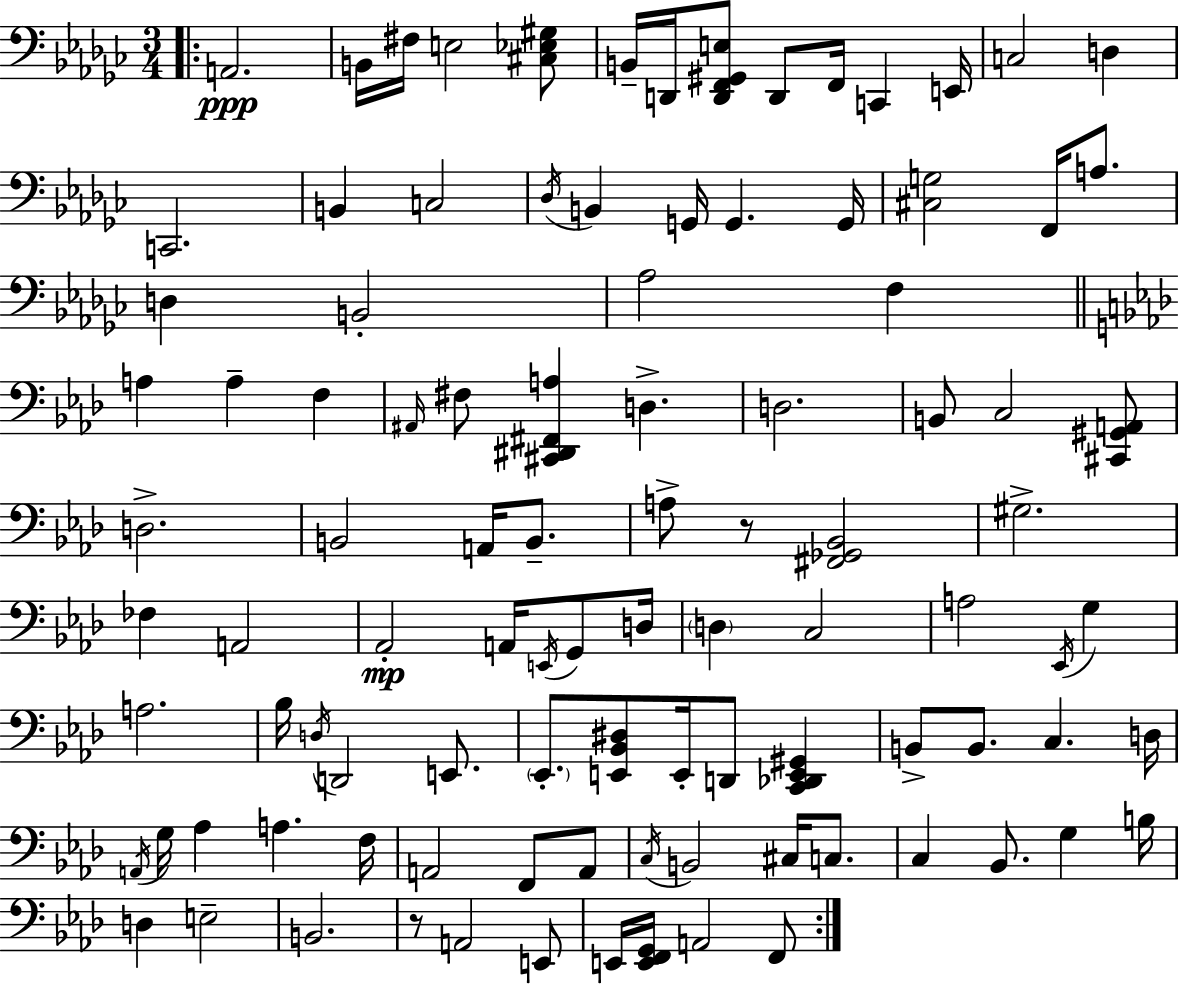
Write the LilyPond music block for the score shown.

{
  \clef bass
  \numericTimeSignature
  \time 3/4
  \key ees \minor
  \repeat volta 2 { \bar ".|:" a,2.\ppp | b,16 fis16 e2 <cis ees gis>8 | b,16-- d,16 <d, f, gis, e>8 d,8 f,16 c,4 e,16 | c2 d4 | \break c,2. | b,4 c2 | \acciaccatura { des16 } b,4 g,16 g,4. g,16 | <cis g>2 f,16 a8. | \break d4 b,2-. | aes2 f4 | \bar "||" \break \key f \minor a4 a4-- f4 | \grace { ais,16 } fis8 <cis, dis, fis, a>4 d4.-> | d2. | b,8 c2 <cis, gis, a,>8 | \break d2.-> | b,2 a,16 b,8.-- | a8-> r8 <fis, ges, bes,>2 | gis2.-> | \break fes4 a,2 | aes,2-.\mp a,16 \acciaccatura { e,16 } g,8 d16 | \parenthesize d4 c2 | a2 \acciaccatura { ees,16 } g4 | \break a2. | bes16 \acciaccatura { d16 } d,2 e,8. | \parenthesize ees,8.-. <e, bes, dis>8 e,16-. d,8 <c, des, e, gis,>4 | b,8-> b,8. c4. d16 | \break \acciaccatura { a,16 } g16 aes4 a4. f16 | a,2 f,8 a,8 | \acciaccatura { c16 } b,2 cis16 c8. | c4 bes,8. g4 b16 | \break d4 e2-- | b,2. | r8 a,2 e,8 | e,16 <e, f, g,>16 a,2 f,8 | \break }
}